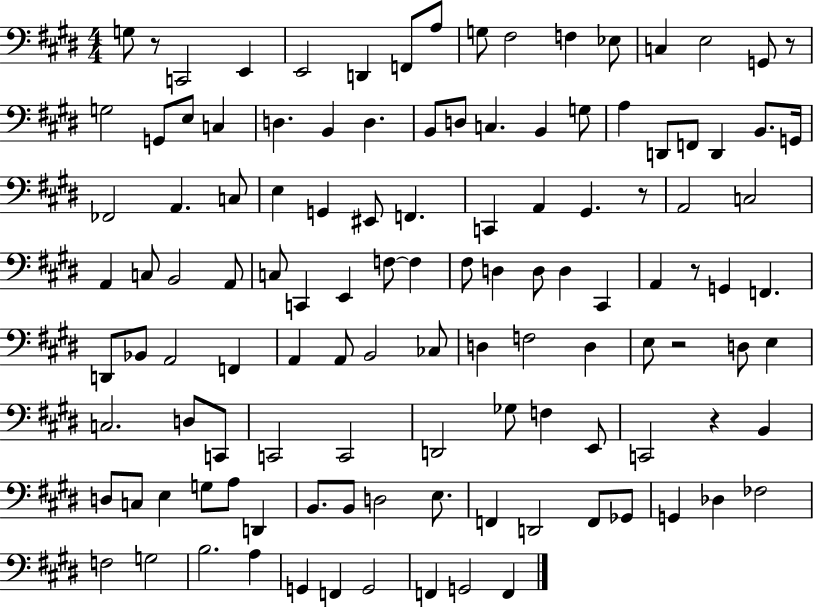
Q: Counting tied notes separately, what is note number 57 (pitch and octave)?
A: D3